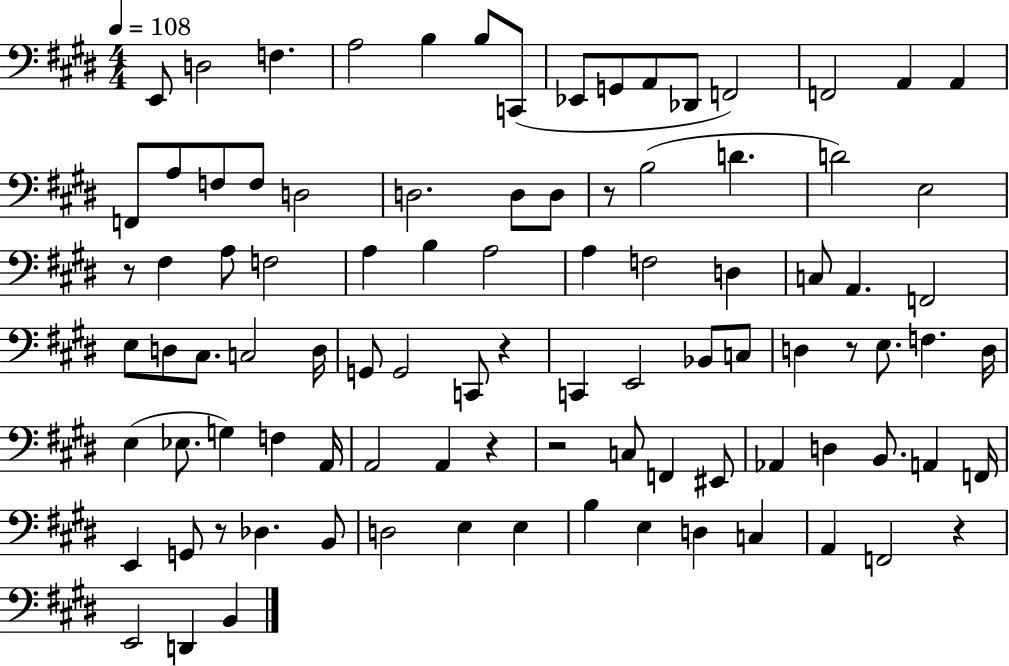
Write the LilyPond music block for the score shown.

{
  \clef bass
  \numericTimeSignature
  \time 4/4
  \key e \major
  \tempo 4 = 108
  e,8 d2 f4. | a2 b4 b8 c,8( | ees,8 g,8 a,8 des,8 f,2) | f,2 a,4 a,4 | \break f,8 a8 f8 f8 d2 | d2. d8 d8 | r8 b2( d'4. | d'2) e2 | \break r8 fis4 a8 f2 | a4 b4 a2 | a4 f2 d4 | c8 a,4. f,2 | \break e8 d8 cis8. c2 d16 | g,8 g,2 c,8 r4 | c,4 e,2 bes,8 c8 | d4 r8 e8. f4. d16 | \break e4( ees8. g4) f4 a,16 | a,2 a,4 r4 | r2 c8 f,4 eis,8 | aes,4 d4 b,8. a,4 f,16 | \break e,4 g,8 r8 des4. b,8 | d2 e4 e4 | b4 e4 d4 c4 | a,4 f,2 r4 | \break e,2 d,4 b,4 | \bar "|."
}